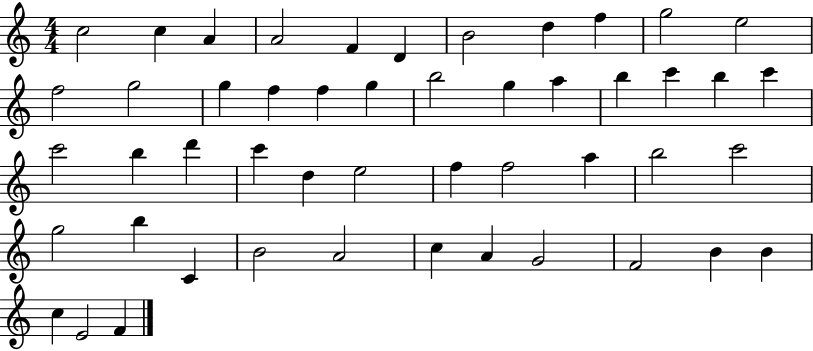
{
  \clef treble
  \numericTimeSignature
  \time 4/4
  \key c \major
  c''2 c''4 a'4 | a'2 f'4 d'4 | b'2 d''4 f''4 | g''2 e''2 | \break f''2 g''2 | g''4 f''4 f''4 g''4 | b''2 g''4 a''4 | b''4 c'''4 b''4 c'''4 | \break c'''2 b''4 d'''4 | c'''4 d''4 e''2 | f''4 f''2 a''4 | b''2 c'''2 | \break g''2 b''4 c'4 | b'2 a'2 | c''4 a'4 g'2 | f'2 b'4 b'4 | \break c''4 e'2 f'4 | \bar "|."
}